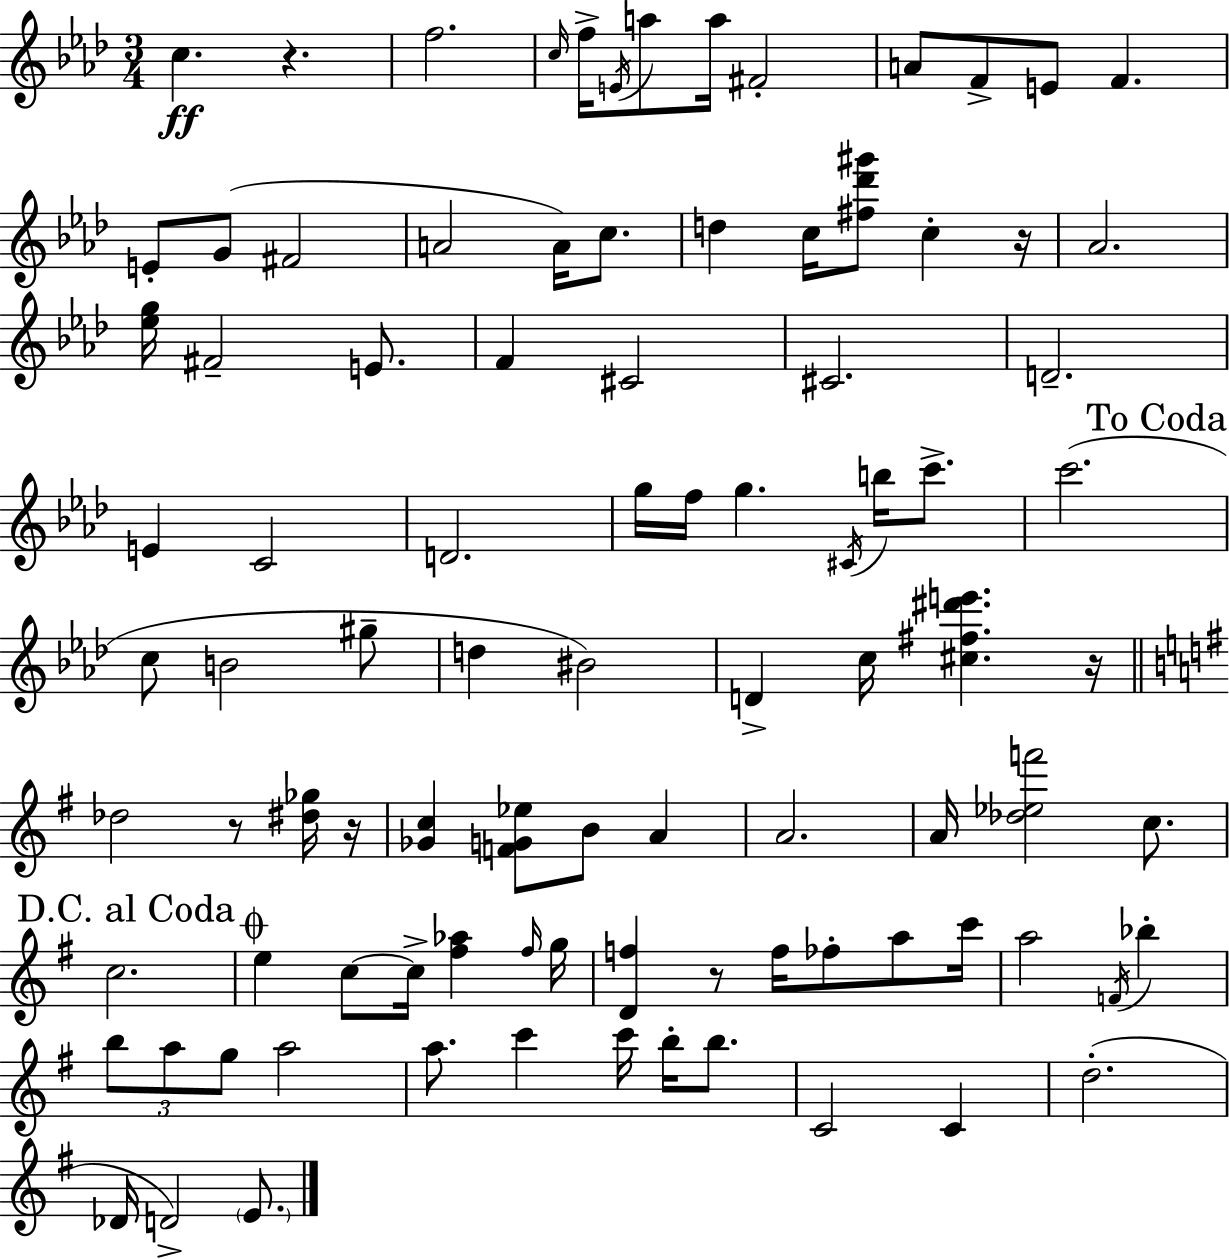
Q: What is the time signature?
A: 3/4